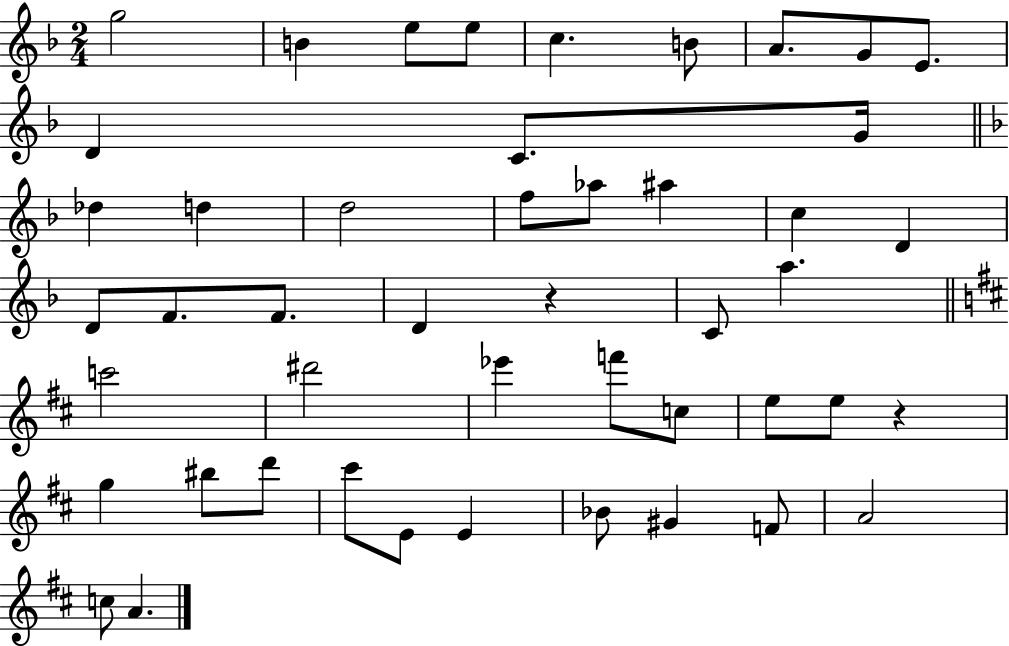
G5/h B4/q E5/e E5/e C5/q. B4/e A4/e. G4/e E4/e. D4/q C4/e. G4/s Db5/q D5/q D5/h F5/e Ab5/e A#5/q C5/q D4/q D4/e F4/e. F4/e. D4/q R/q C4/e A5/q. C6/h D#6/h Eb6/q F6/e C5/e E5/e E5/e R/q G5/q B#5/e D6/e C#6/e E4/e E4/q Bb4/e G#4/q F4/e A4/h C5/e A4/q.